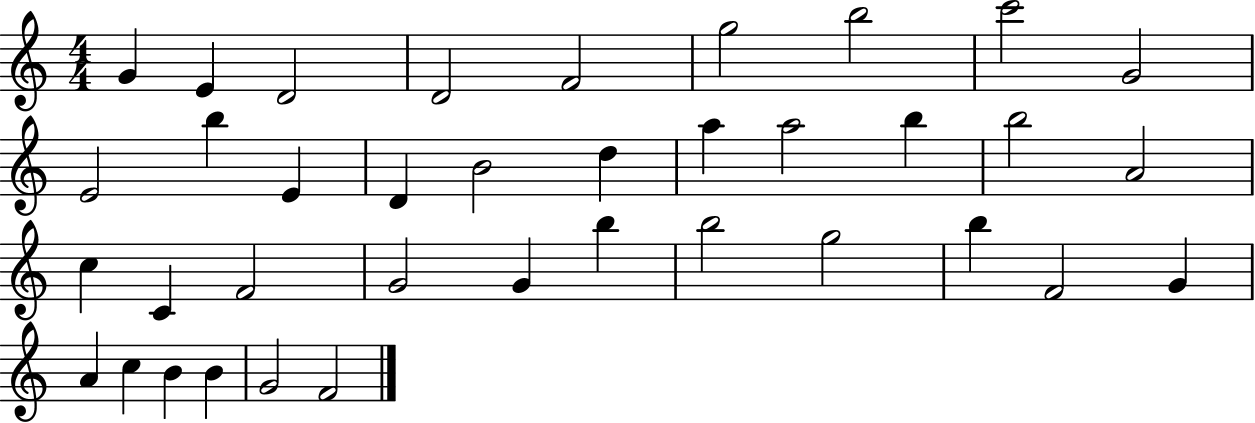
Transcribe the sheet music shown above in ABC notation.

X:1
T:
M:4/4
L:1/8
K:C
G2 E2 D4 | D4 F4 | g4 b4 | c'4 G4 |
E4 b2 E2 | D2 B4 d2 | a2 a4 b2 | b4 A4 |
c2 C2 F4 | G4 G2 b2 | b4 g4 | b2 F4 G2 |
A2 c2 B2 B2 | G4 F4 |]